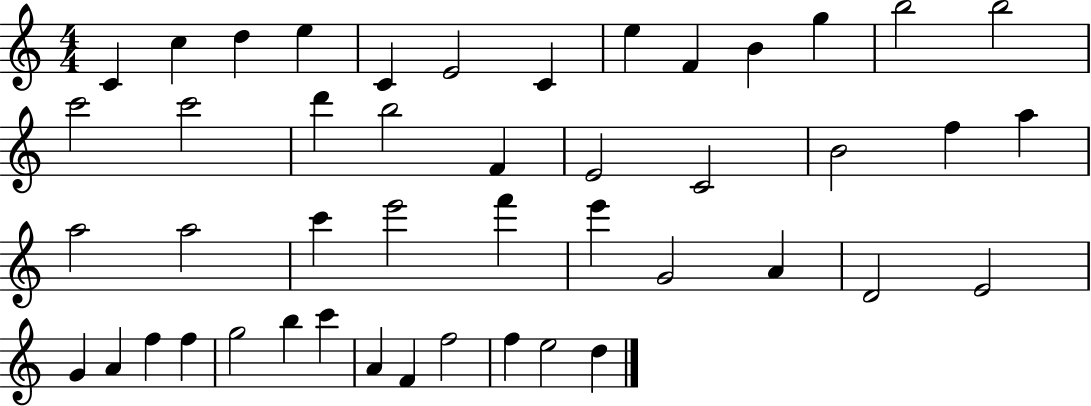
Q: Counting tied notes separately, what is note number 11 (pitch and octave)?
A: G5